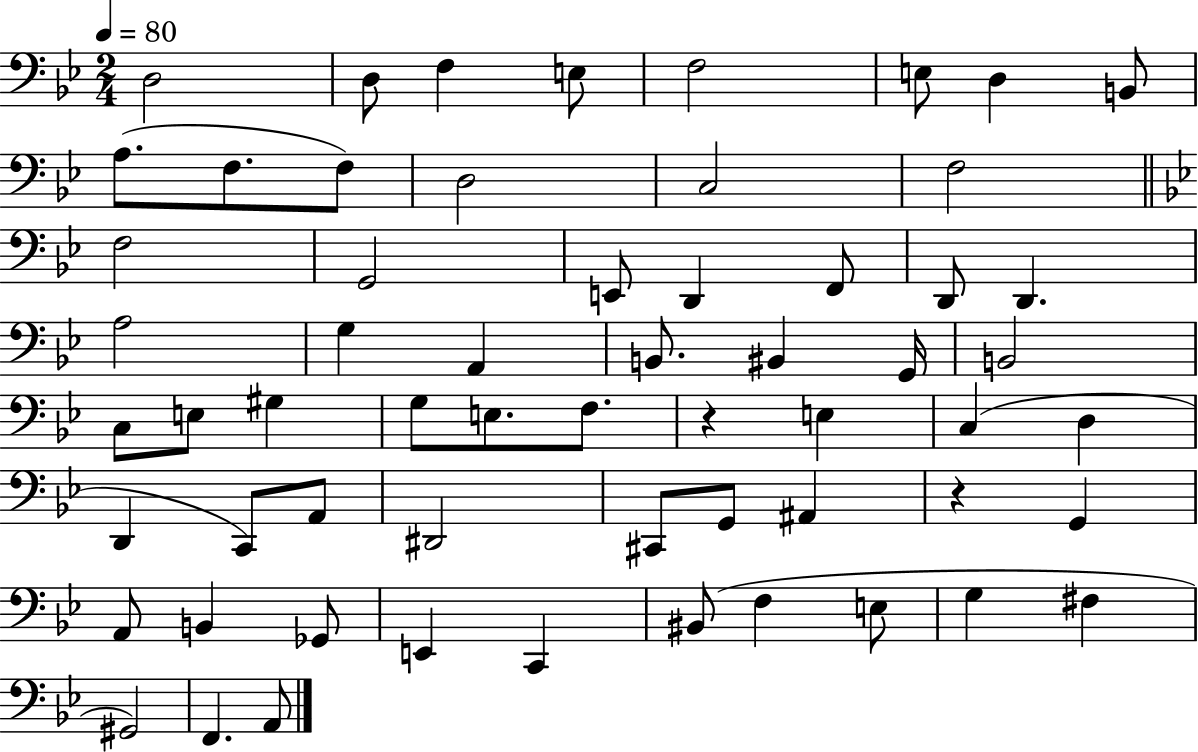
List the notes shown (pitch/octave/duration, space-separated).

D3/h D3/e F3/q E3/e F3/h E3/e D3/q B2/e A3/e. F3/e. F3/e D3/h C3/h F3/h F3/h G2/h E2/e D2/q F2/e D2/e D2/q. A3/h G3/q A2/q B2/e. B#2/q G2/s B2/h C3/e E3/e G#3/q G3/e E3/e. F3/e. R/q E3/q C3/q D3/q D2/q C2/e A2/e D#2/h C#2/e G2/e A#2/q R/q G2/q A2/e B2/q Gb2/e E2/q C2/q B#2/e F3/q E3/e G3/q F#3/q G#2/h F2/q. A2/e